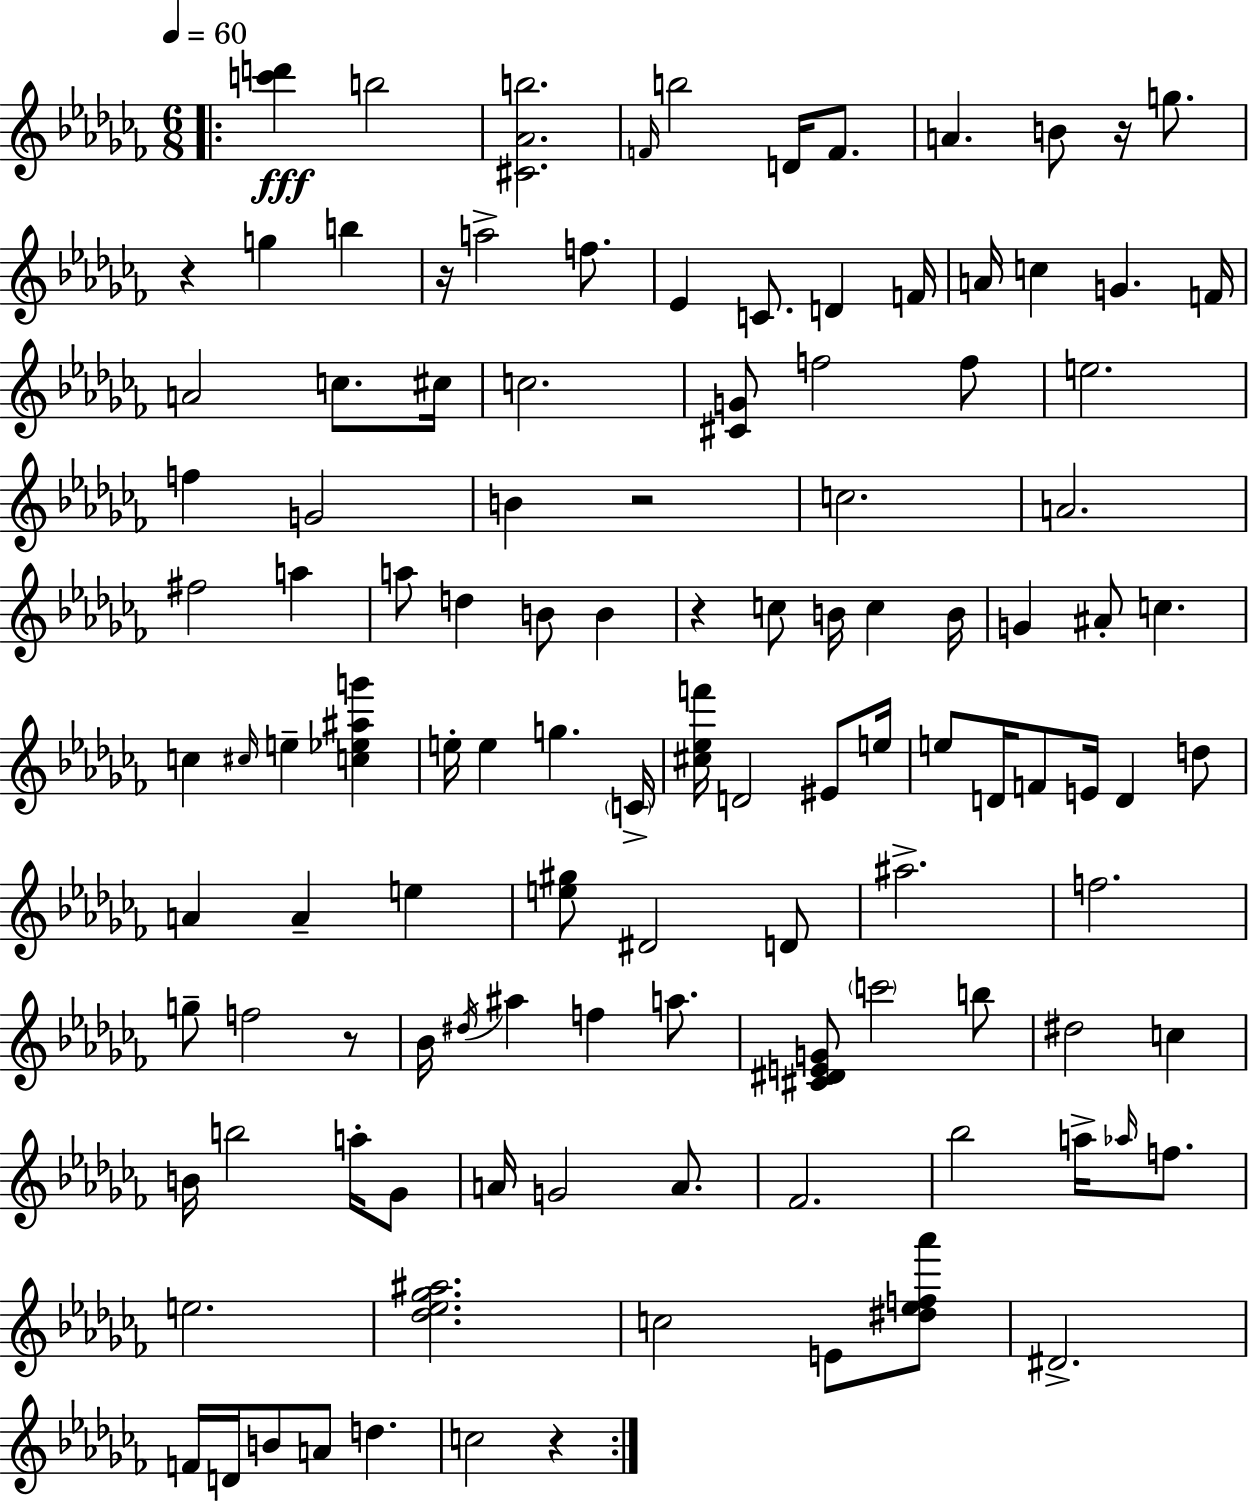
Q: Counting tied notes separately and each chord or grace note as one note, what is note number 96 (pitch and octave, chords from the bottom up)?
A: A5